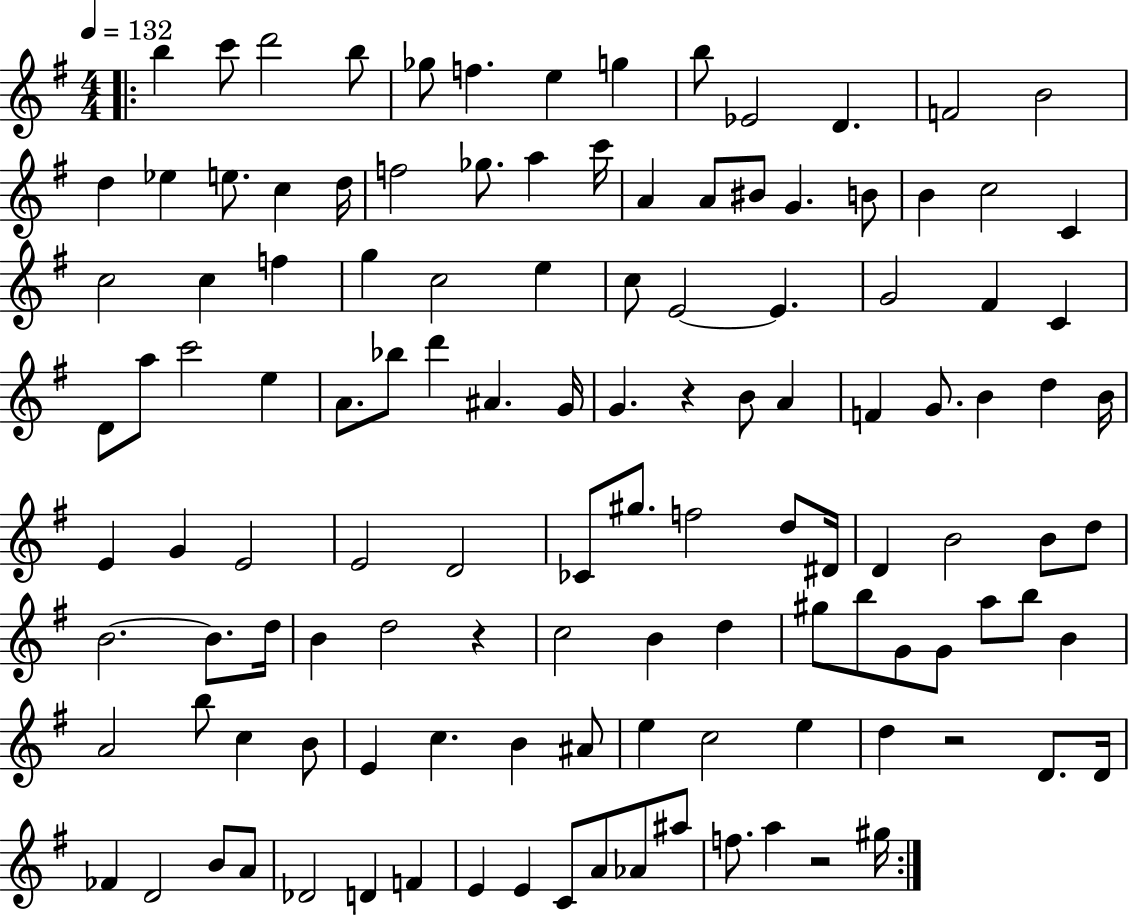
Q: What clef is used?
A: treble